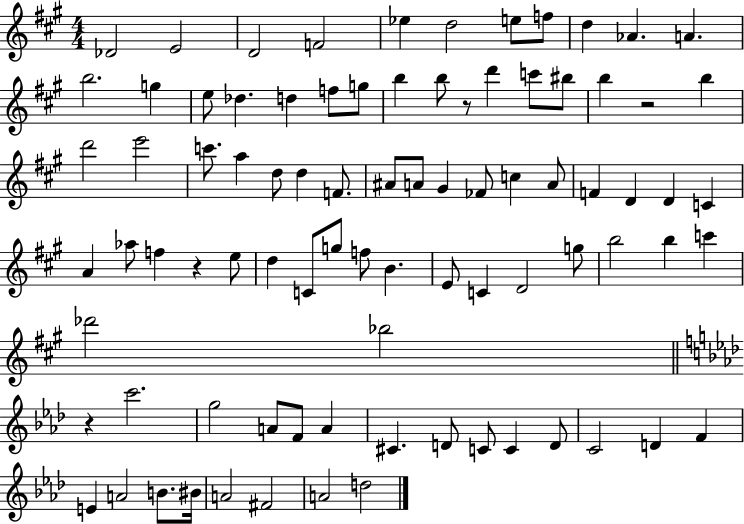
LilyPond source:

{
  \clef treble
  \numericTimeSignature
  \time 4/4
  \key a \major
  des'2 e'2 | d'2 f'2 | ees''4 d''2 e''8 f''8 | d''4 aes'4. a'4. | \break b''2. g''4 | e''8 des''4. d''4 f''8 g''8 | b''4 b''8 r8 d'''4 c'''8 bis''8 | b''4 r2 b''4 | \break d'''2 e'''2 | c'''8. a''4 d''8 d''4 f'8. | ais'8 a'8 gis'4 fes'8 c''4 a'8 | f'4 d'4 d'4 c'4 | \break a'4 aes''8 f''4 r4 e''8 | d''4 c'8 g''8 f''8 b'4. | e'8 c'4 d'2 g''8 | b''2 b''4 c'''4 | \break des'''2 bes''2 | \bar "||" \break \key aes \major r4 c'''2. | g''2 a'8 f'8 a'4 | cis'4. d'8 c'8 c'4 d'8 | c'2 d'4 f'4 | \break e'4 a'2 b'8. bis'16 | a'2 fis'2 | a'2 d''2 | \bar "|."
}